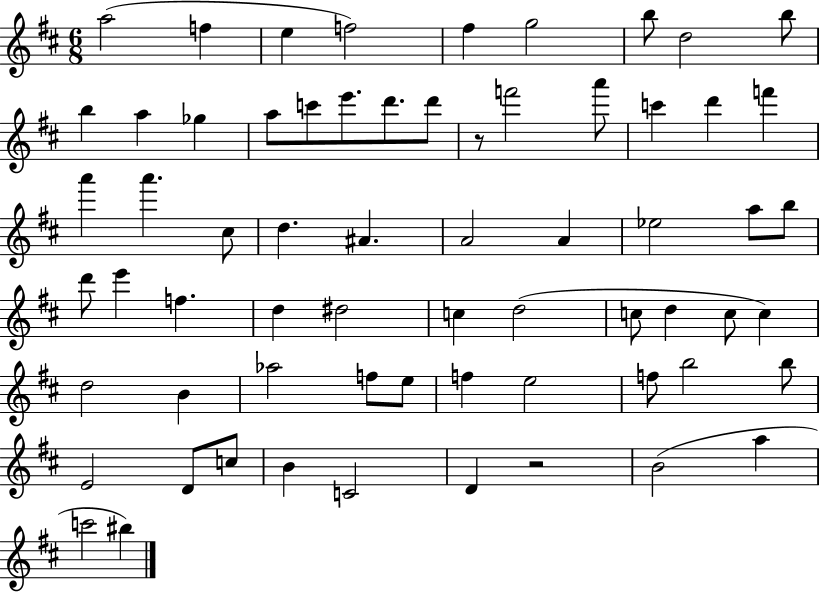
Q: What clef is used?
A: treble